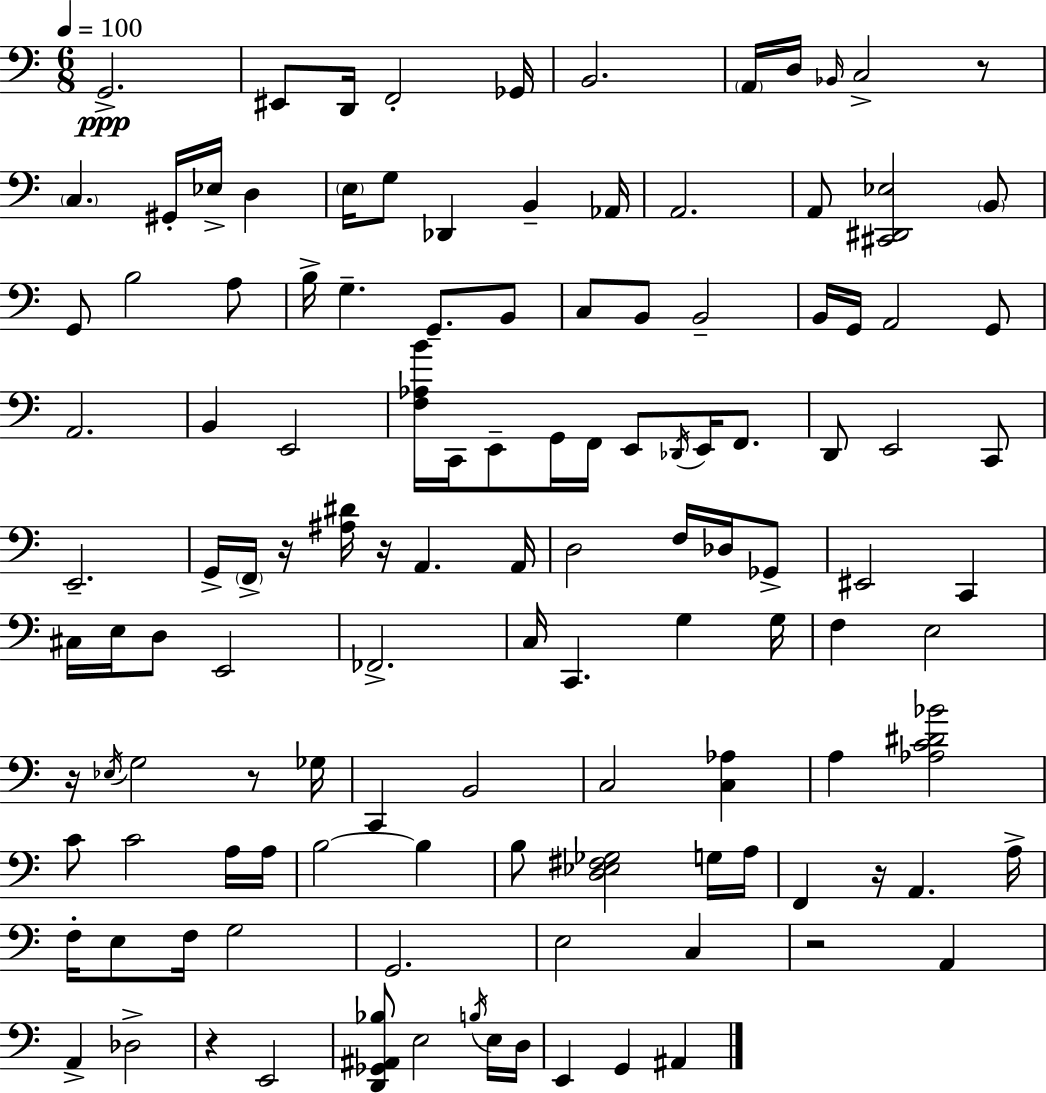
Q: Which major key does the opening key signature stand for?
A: C major